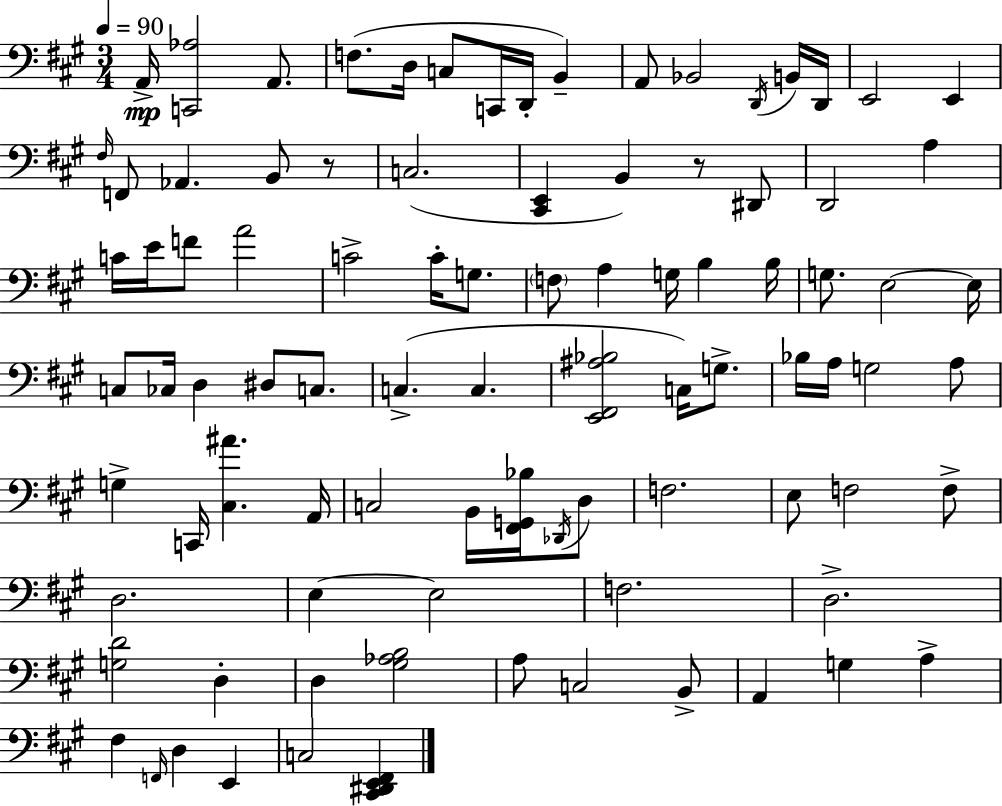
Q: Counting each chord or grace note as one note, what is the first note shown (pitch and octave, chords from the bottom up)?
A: A2